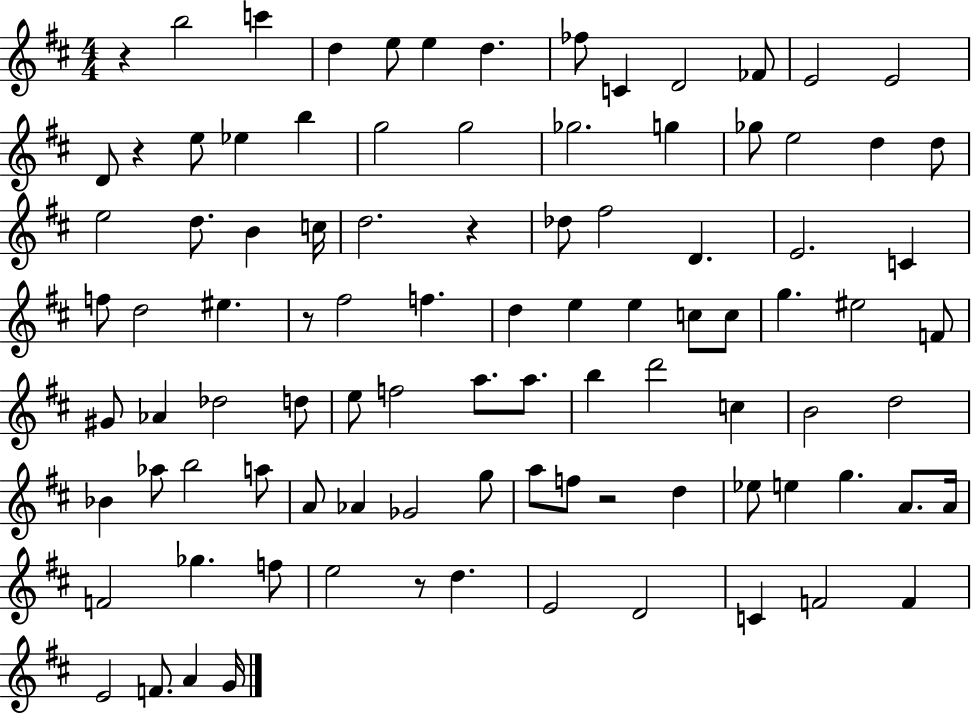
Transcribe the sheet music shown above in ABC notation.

X:1
T:
M:4/4
L:1/8
K:D
z2 b4 =c'2 | d2 e e2 d3 | _f =C2 D4 _F | E4 E4 |
D z2 e _e2 b2 | g4 g4 | _g6 =g2 | _g e4 d2 d |
e4 d3/2 B2 =c/2 | d6 z2 | _d f4 =D3 | E6 =C2 |
=f d4 ^e3 | z f4 =f3 | d2 e2 e2 =c =c | g3 ^e4 =F |
^G _A2 _d4 =d | e =f4 a3/2 a3/2 | b2 d'4 =c2 | B4 d4 |
_B2 _a =b4 =a | A _A2 _G4 =g | a =f z4 d2 | _e =e2 g3 A3/2 A/2 |
=F4 _g3 =f | e4 z d3 | E4 D4 | =C2 =F4 =F2 |
E4 =F3/2 A2 G/2 |]